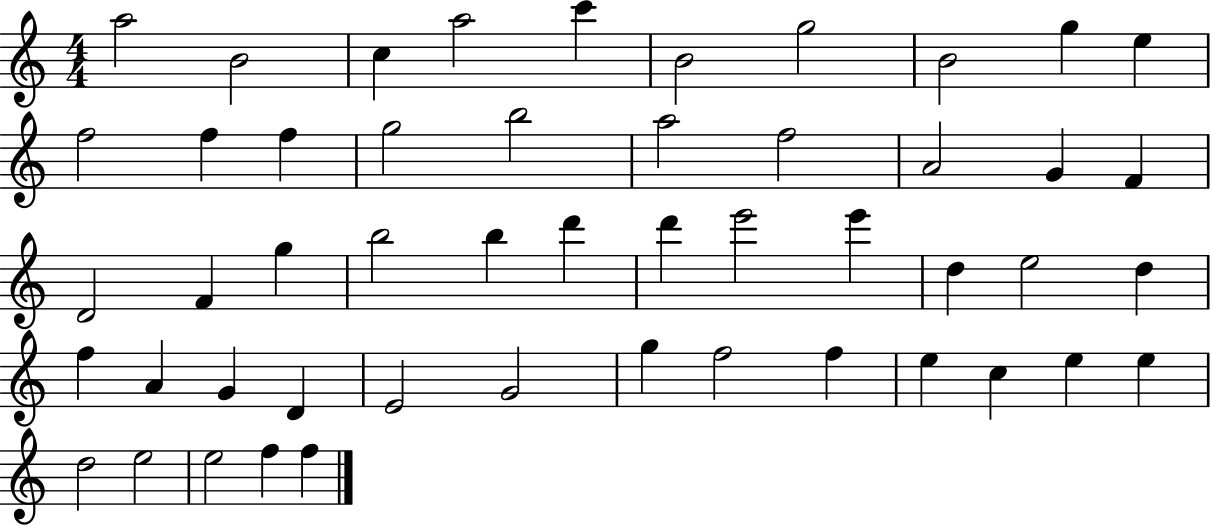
{
  \clef treble
  \numericTimeSignature
  \time 4/4
  \key c \major
  a''2 b'2 | c''4 a''2 c'''4 | b'2 g''2 | b'2 g''4 e''4 | \break f''2 f''4 f''4 | g''2 b''2 | a''2 f''2 | a'2 g'4 f'4 | \break d'2 f'4 g''4 | b''2 b''4 d'''4 | d'''4 e'''2 e'''4 | d''4 e''2 d''4 | \break f''4 a'4 g'4 d'4 | e'2 g'2 | g''4 f''2 f''4 | e''4 c''4 e''4 e''4 | \break d''2 e''2 | e''2 f''4 f''4 | \bar "|."
}